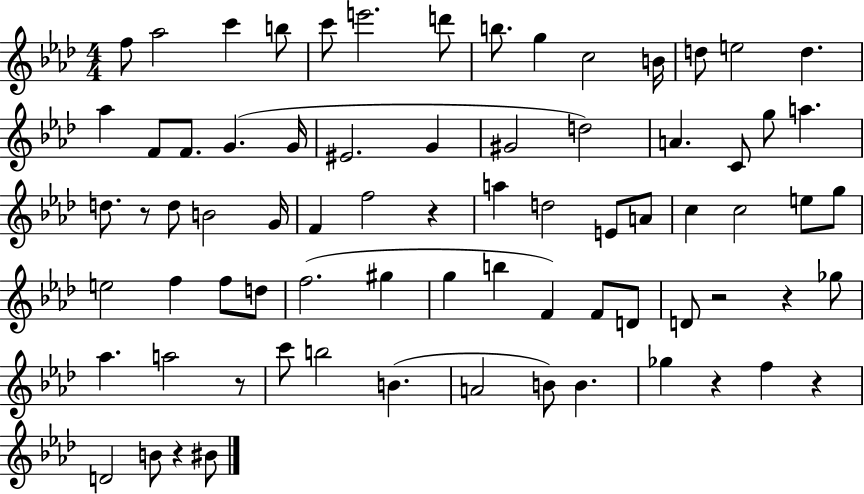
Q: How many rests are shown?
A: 8